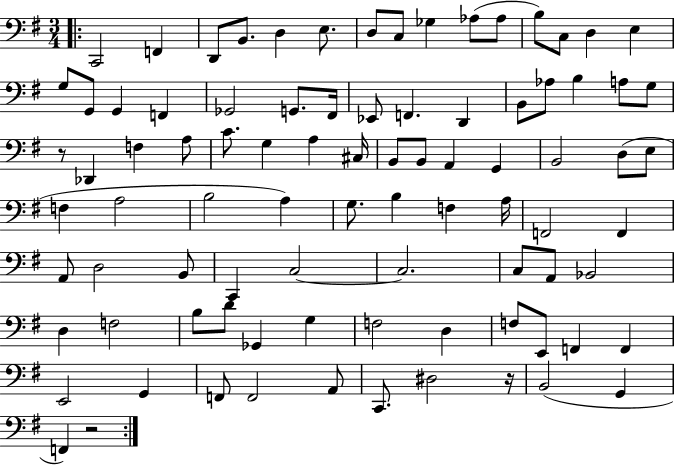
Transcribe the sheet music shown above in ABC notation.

X:1
T:
M:3/4
L:1/8
K:G clef=bass
|: C,,4 =F,,2 | D,, B,,3/2 D,2 E,3/2 | D, C, _G,2 (_A, _A, | B,) C, D,2 E,2 |
G, G,, G,,2 =F,,2 | _G,,4 =G,,3/2 F,,/2 | _E,, =F,,3 D,,2 | B,, _A, B,2 =A, G, |
z _D,,2 =F,2 A, | C3/2 G,2 A,2 ^C,/2 | B,, B,, A,,2 G,,2 | B,,4 (D, E, |
=F,2 A,4 | B,4 A,2) | G,3/2 B,2 =F,2 A,/2 | =F,,4 =F,,2 |
A,, D,4 B,, | C,,2 C,4- | C,6 | C, A,, _B,,4 |
D,2 =F,4 | B, D _G,,2 =G,2 | =F,4 D,2 | =F, E,, =F,,2 =F,,2 |
E,,4 G,,2 | =F,, =F,,4 A,, | C,,3/2 ^D,4 z/2 | (B,,4 G,,2 |
=F,,2) z4 :|